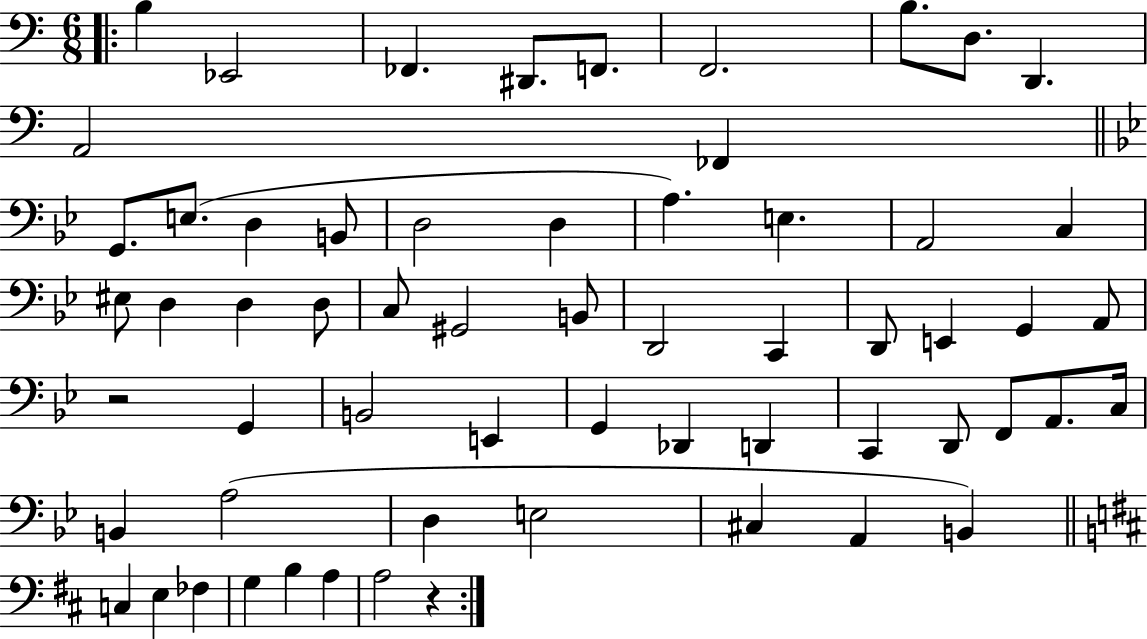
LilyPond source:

{
  \clef bass
  \numericTimeSignature
  \time 6/8
  \key c \major
  \repeat volta 2 { \bar ".|:" b4 ees,2 | fes,4. dis,8. f,8. | f,2. | b8. d8. d,4. | \break a,2 fes,4 | \bar "||" \break \key bes \major g,8. e8.( d4 b,8 | d2 d4 | a4.) e4. | a,2 c4 | \break eis8 d4 d4 d8 | c8 gis,2 b,8 | d,2 c,4 | d,8 e,4 g,4 a,8 | \break r2 g,4 | b,2 e,4 | g,4 des,4 d,4 | c,4 d,8 f,8 a,8. c16 | \break b,4 a2( | d4 e2 | cis4 a,4 b,4) | \bar "||" \break \key d \major c4 e4 fes4 | g4 b4 a4 | a2 r4 | }
}